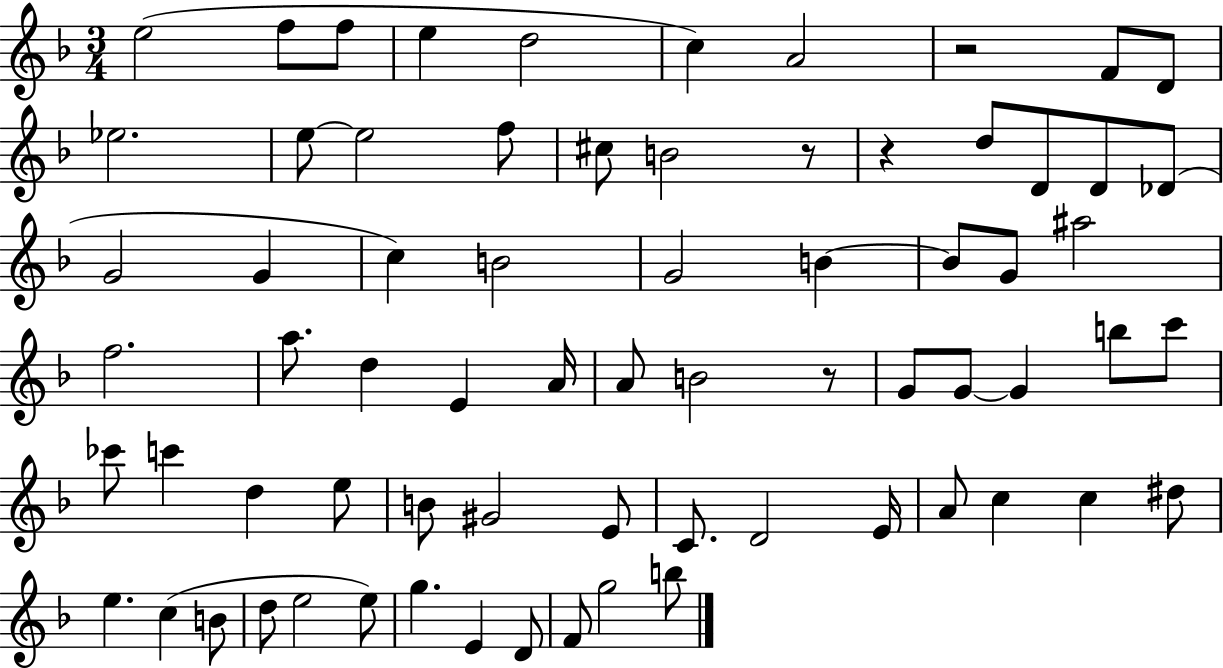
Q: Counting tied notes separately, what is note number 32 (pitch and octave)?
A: E4